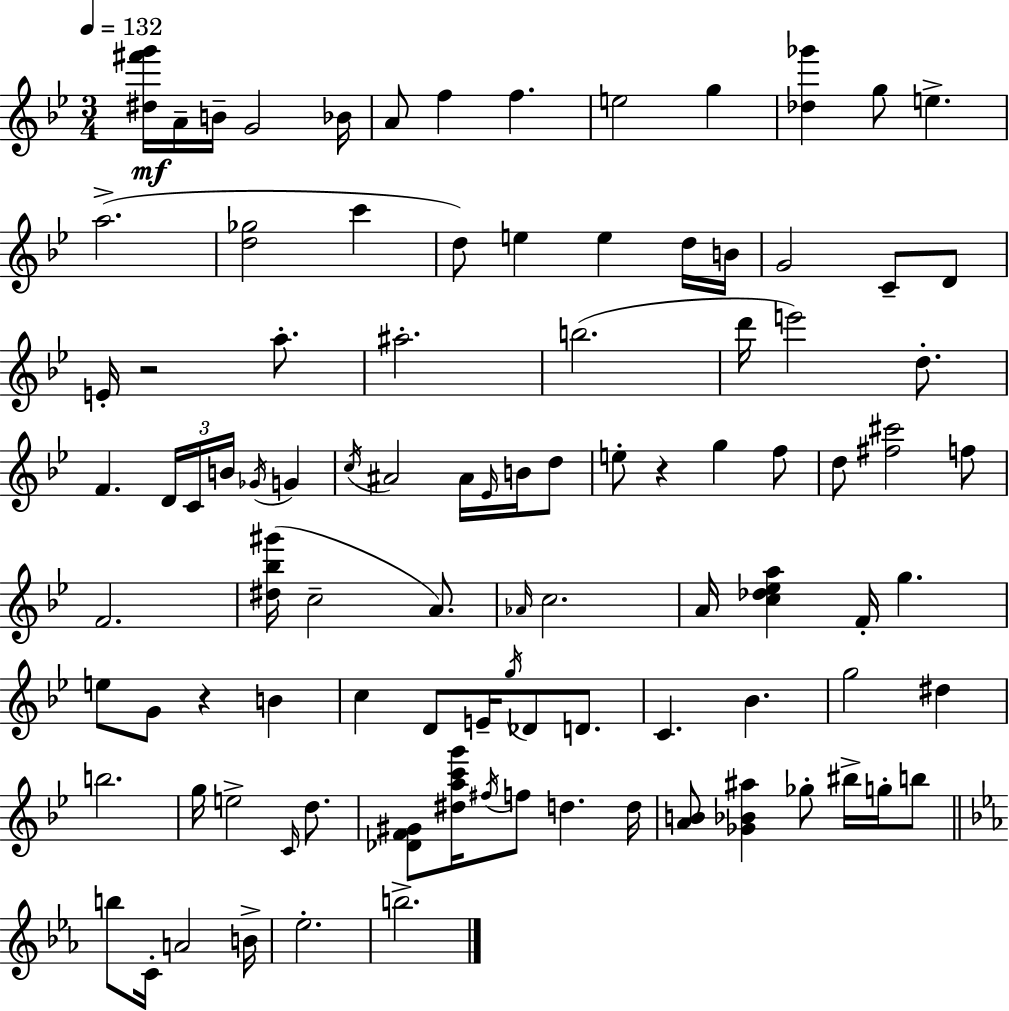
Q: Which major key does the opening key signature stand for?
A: Bb major